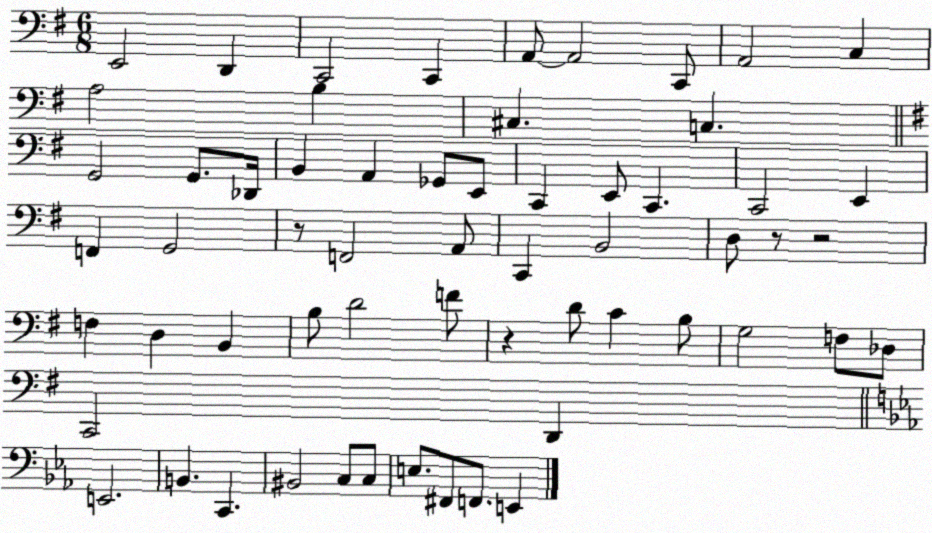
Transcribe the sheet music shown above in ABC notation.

X:1
T:
M:6/8
L:1/8
K:G clef=bass
E,,4 D,,2 | C,,4 C,,2 | A,,- A,,4 C,, | A,,4 C,2 |
A,4 B,2 | ^C,3 =C,3 ||
K:Em clef=bass
G,,4 G,,3/2 _D,,/2 | B,,2 A,,2 _G,, E,, | C,,2 E,, C,,3 | C,,4 E,,2 |
=F,,2 G,,4 | z =F,,4 A,, | C,,2 B,,4 | D, z z4 |
=F,2 D,2 B,,2 | B, D4 =F | z2 D C2 B, | G,4 =F, _D, |
C,,4 D,,2 ||
K:Eb clef=bass
=E,,6 | =B,,3 C,,3 | ^B,,4 C, C, | =E,3/2 ^F,, =F,,3/2 =E,,2 |]